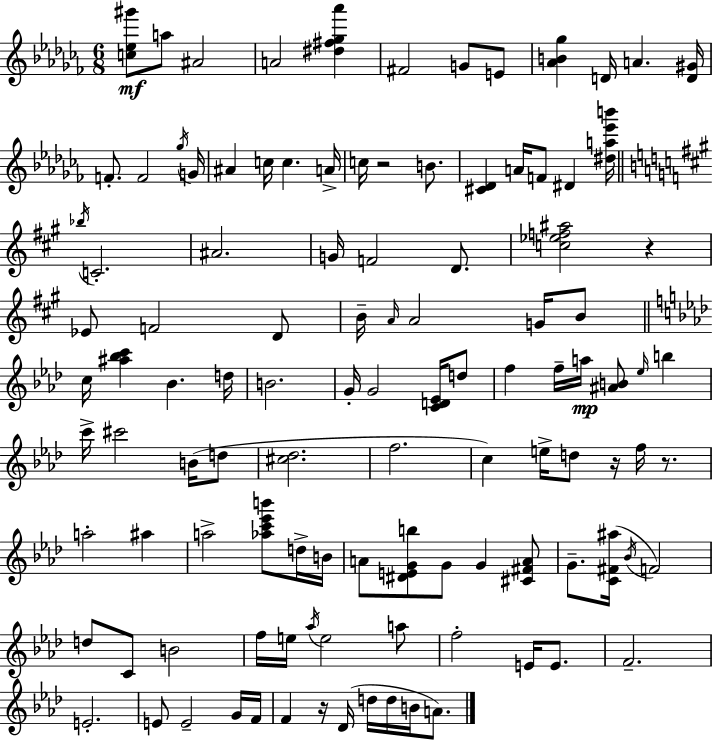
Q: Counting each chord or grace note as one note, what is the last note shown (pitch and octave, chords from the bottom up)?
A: A4